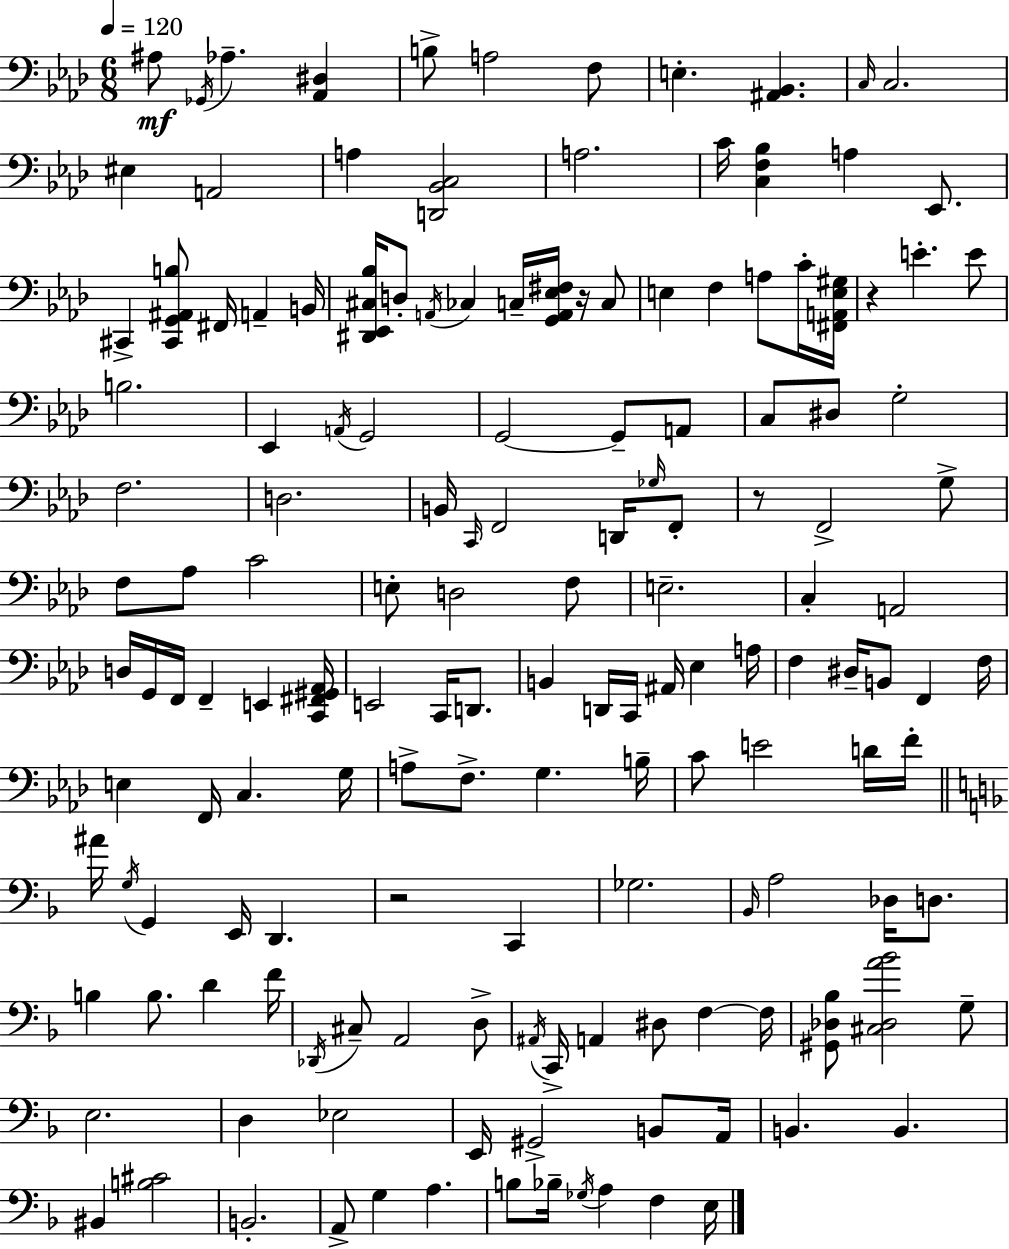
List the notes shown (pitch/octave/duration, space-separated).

A#3/e {Gb2/s} Ab3/q. [Ab2,D#3]/q B3/e A3/h F3/e E3/q. [A#2,Bb2]/q. {C3/s} C3/h. E#3/q A2/h A3/q [D2,Bb2,C3]/h A3/h. C4/s [C3,F3,Bb3]/q A3/q Eb2/e. C#2/q [C#2,G2,A#2,B3]/e F#2/s A2/q B2/s [D#2,Eb2,C#3,Bb3]/s D3/e {A2/s} Cb3/q C3/s [G2,A2,Eb3,F#3]/s R/s C3/e E3/q F3/q A3/e C4/s [F#2,A2,E3,G#3]/s R/q E4/q. E4/e B3/h. Eb2/q {A2/s} G2/h G2/h G2/e A2/e C3/e D#3/e G3/h F3/h. D3/h. B2/s {C2/s} F2/h D2/s {Gb3/s} F2/e R/e F2/h G3/e F3/e Ab3/e C4/h E3/e D3/h F3/e E3/h. C3/q A2/h D3/s G2/s F2/s F2/q E2/q [C2,F#2,G#2,Ab2]/s E2/h C2/s D2/e. B2/q D2/s C2/s A#2/s Eb3/q A3/s F3/q D#3/s B2/e F2/q F3/s E3/q F2/s C3/q. G3/s A3/e F3/e. G3/q. B3/s C4/e E4/h D4/s F4/s A#4/s {G3/s} G2/q E2/s D2/q. R/h C2/q Gb3/h. {Bb2/s} A3/h Db3/s D3/e. B3/q B3/e. D4/q F4/s {Db2/s} C#3/e A2/h D3/e {A#2/s} C2/s A2/q D#3/e F3/q F3/s [G#2,Db3,Bb3]/e [C#3,Db3,A4,Bb4]/h G3/e E3/h. D3/q Eb3/h E2/s G#2/h B2/e A2/s B2/q. B2/q. B#2/q [B3,C#4]/h B2/h. A2/e G3/q A3/q. B3/e Bb3/s {Gb3/s} A3/q F3/q E3/s